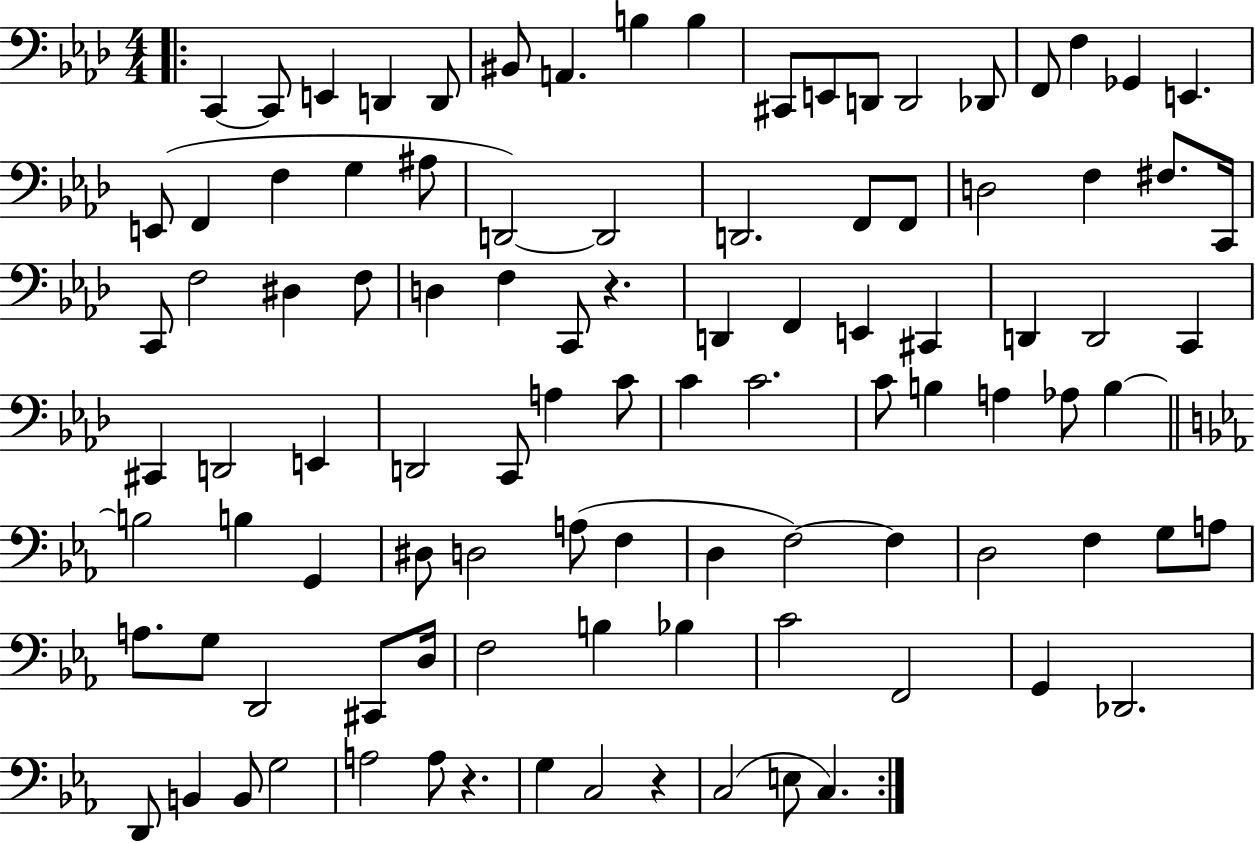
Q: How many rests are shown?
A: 3